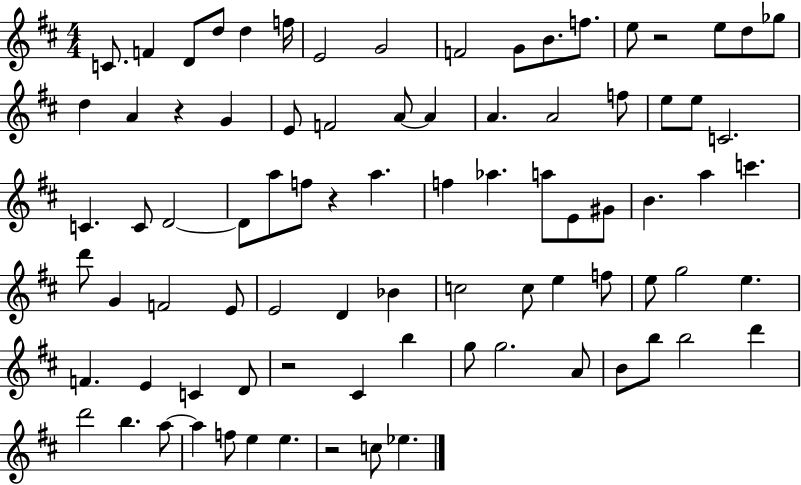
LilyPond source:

{
  \clef treble
  \numericTimeSignature
  \time 4/4
  \key d \major
  c'8. f'4 d'8 d''8 d''4 f''16 | e'2 g'2 | f'2 g'8 b'8. f''8. | e''8 r2 e''8 d''8 ges''8 | \break d''4 a'4 r4 g'4 | e'8 f'2 a'8~ a'4 | a'4. a'2 f''8 | e''8 e''8 c'2. | \break c'4. c'8 d'2~ | d'8 a''8 f''8 r4 a''4. | f''4 aes''4. a''8 e'8 gis'8 | b'4. a''4 c'''4. | \break d'''8 g'4 f'2 e'8 | e'2 d'4 bes'4 | c''2 c''8 e''4 f''8 | e''8 g''2 e''4. | \break f'4. e'4 c'4 d'8 | r2 cis'4 b''4 | g''8 g''2. a'8 | b'8 b''8 b''2 d'''4 | \break d'''2 b''4. a''8~ | a''4 f''8 e''4 e''4. | r2 c''8 ees''4. | \bar "|."
}